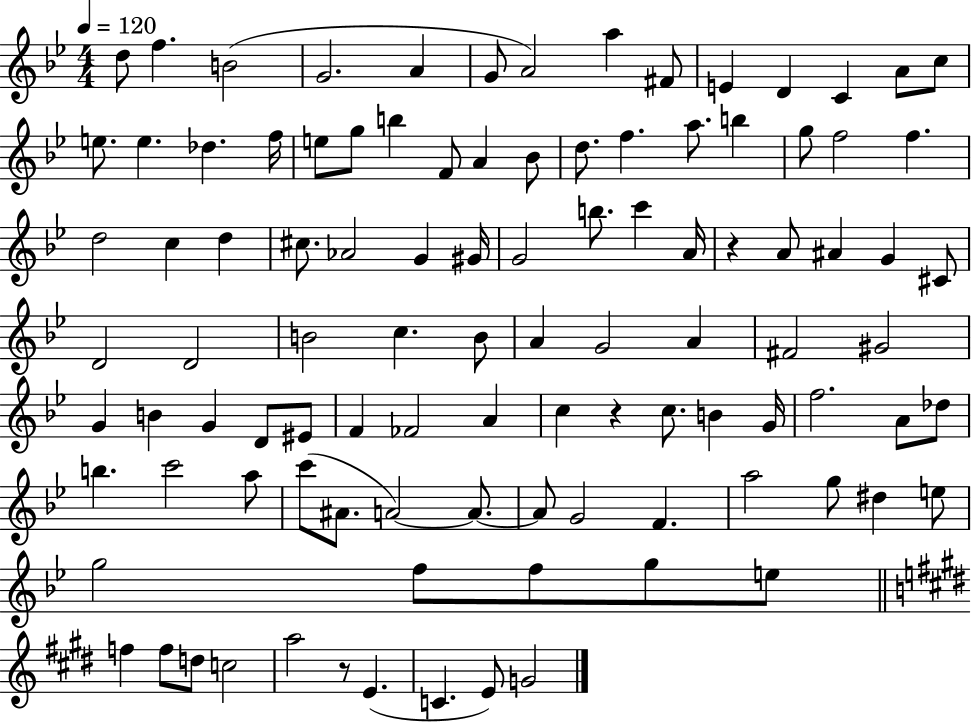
X:1
T:
M:4/4
L:1/8
Q:1/4=120
K:Bb
d f3 (=B4 | G6 A2 | G A4) a2 ^F | =E2 D2 C2 A c |
=e3/2 =e3 _d3 f/2 | =e g =b2 F A2 _B | d3/2 f3 a3/2 =b2 | g f4 f3 |
d4 c2 d2 | ^c3/2 _A4 G2 ^G/2 | G4 =b3/2 c'2 A/2 | z2 A ^A2 G2 ^C |
D4 D4 | =B4 c3 =B | A2 G4 A2 | ^F4 ^G4 |
G2 =B2 G2 D ^E | F2 _F4 A2 | c2 z2 c3/2 =B2 G/2 | f6 A _d |
=b3 c'4 a | (c' ^A3/2 =A4-) =A3/2- | A G4 F3 | a4 g ^d2 =e |
g4 f f g =e ||
K:E
=f2 =f =d =c4 | a4 z (E3 | =C3 E) =G4 |]